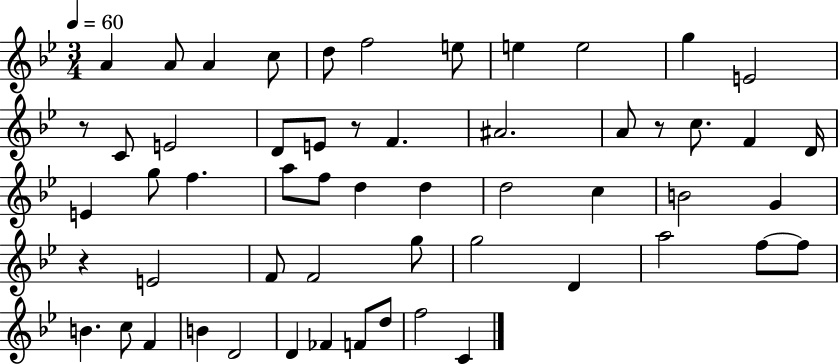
{
  \clef treble
  \numericTimeSignature
  \time 3/4
  \key bes \major
  \tempo 4 = 60
  a'4 a'8 a'4 c''8 | d''8 f''2 e''8 | e''4 e''2 | g''4 e'2 | \break r8 c'8 e'2 | d'8 e'8 r8 f'4. | ais'2. | a'8 r8 c''8. f'4 d'16 | \break e'4 g''8 f''4. | a''8 f''8 d''4 d''4 | d''2 c''4 | b'2 g'4 | \break r4 e'2 | f'8 f'2 g''8 | g''2 d'4 | a''2 f''8~ f''8 | \break b'4. c''8 f'4 | b'4 d'2 | d'4 fes'4 f'8 d''8 | f''2 c'4 | \break \bar "|."
}